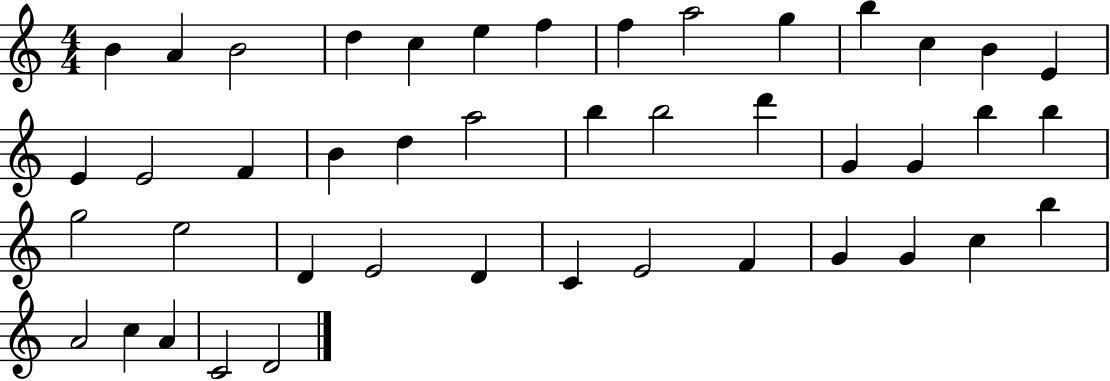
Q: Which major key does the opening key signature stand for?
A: C major